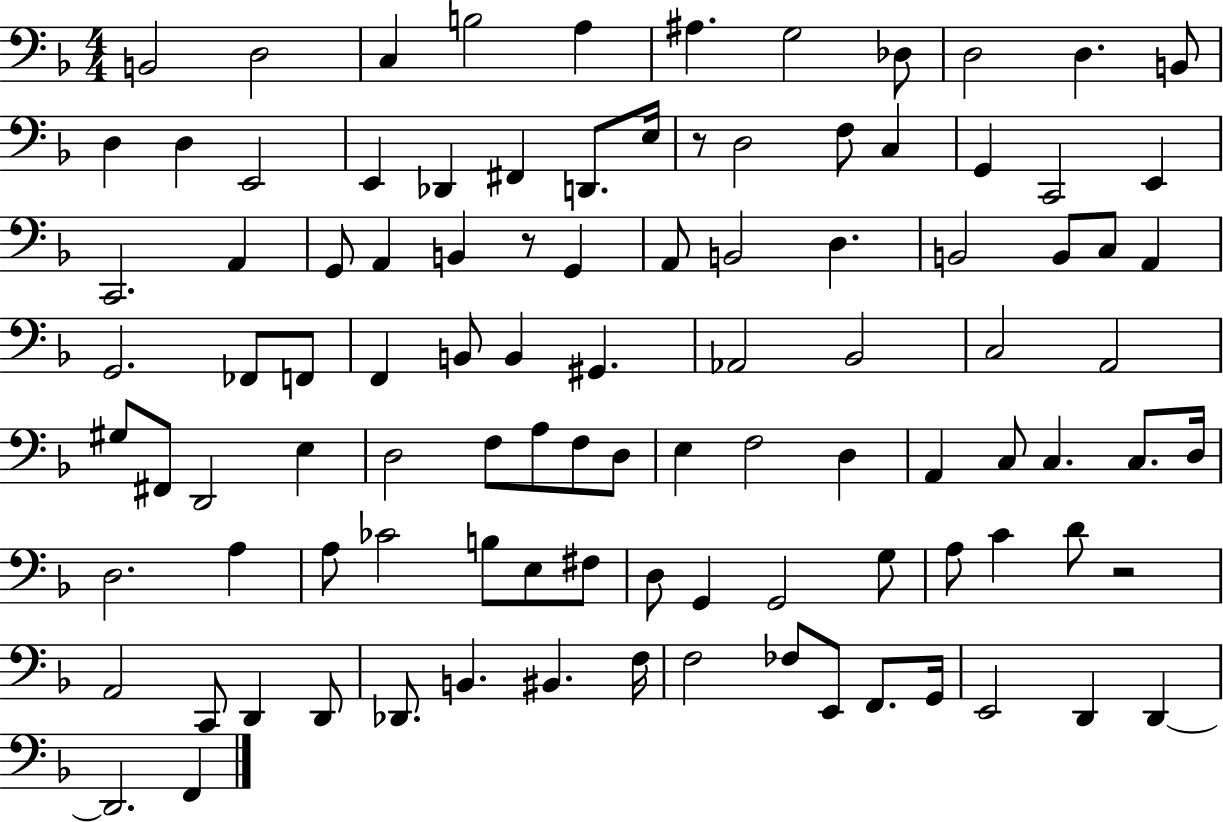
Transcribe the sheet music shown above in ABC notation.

X:1
T:
M:4/4
L:1/8
K:F clef=bass
=B,,4 D,4 | C,2 =B,4 A,2 | ^A,3 G,4 _D, | D,4 D,3 =B,, |
D,2 D,2 E,,4 | E,,2 _D,,2 ^F,,2 =D,,3/2 E,/2 | z D,4 F, C,2 | G,,2 C,,4 E,,2 |
C,,6 A,,2 | G,, A,,2 =B,,2 z G,,2 | A,, =B,,4 D,3 | =B,,4 =B,, C, A,,2 |
G,,6 _F,, =F,, | F,,2 =B,, =B,,2 ^G,,3 | _A,,4 B,,4 | C,4 A,,4 |
^G, ^F,, D,,4 E,2 | D,4 F, A, F, D, | E,2 F,4 D,2 | A,,2 C, C,3 C,3/2 D,/2 |
D,6 A,2 | A, _C4 =B, E, ^F, | D, G,,2 G,,4 G, | A, C2 D z4 |
A,,4 C,, D,,2 D,, | _D,,3/2 =B,,3 ^B,,3 F,/2 | F,4 _F, E,, =F,,3/2 G,,/2 | E,,4 D,,2 D,,2- |
D,,6 F,,2 |]